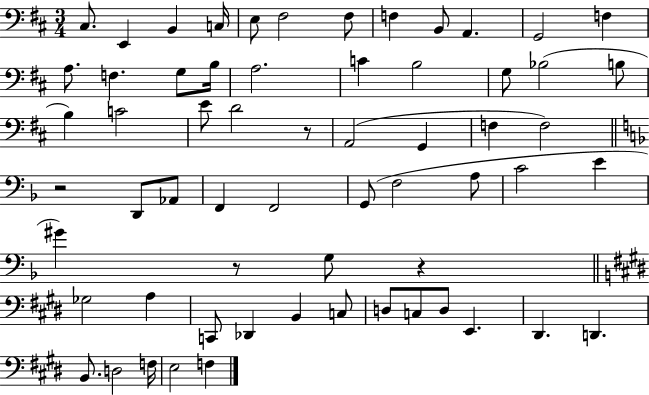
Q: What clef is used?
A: bass